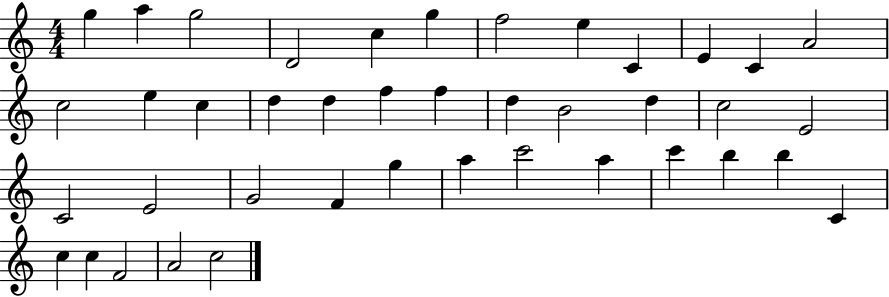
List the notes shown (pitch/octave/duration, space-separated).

G5/q A5/q G5/h D4/h C5/q G5/q F5/h E5/q C4/q E4/q C4/q A4/h C5/h E5/q C5/q D5/q D5/q F5/q F5/q D5/q B4/h D5/q C5/h E4/h C4/h E4/h G4/h F4/q G5/q A5/q C6/h A5/q C6/q B5/q B5/q C4/q C5/q C5/q F4/h A4/h C5/h